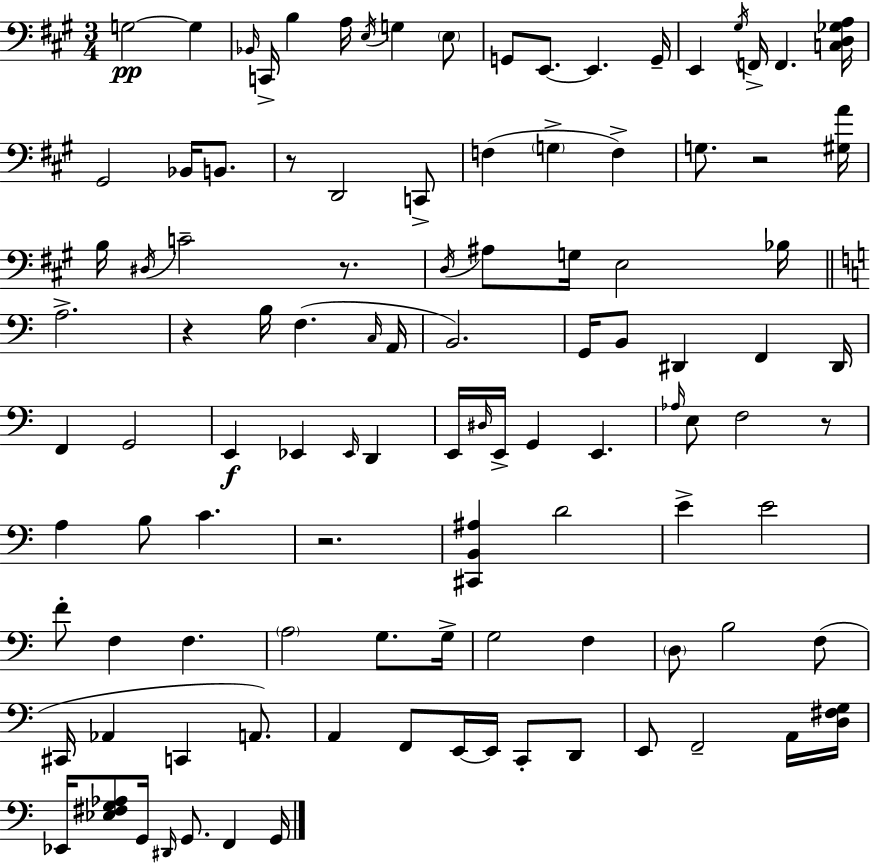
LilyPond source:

{
  \clef bass
  \numericTimeSignature
  \time 3/4
  \key a \major
  g2~\pp g4 | \grace { bes,16 } c,16-> b4 a16 \acciaccatura { e16 } g4 \parenthesize e8 | g,8 e,8.~ e,4. g,16-- | e,4 \acciaccatura { gis16 } f,16-> f,4. <c d ges a>16 | \break gis,2 bes,16 b,8. | r8 d,2 c,8-> | f4( \parenthesize g4-> f4->) | g8. r2 <gis a'>16 | \break b16 \acciaccatura { dis16 } c'2-- r8. | \acciaccatura { d16 } ais8 g16 e2 bes16 | \bar "||" \break \key c \major a2.-> | r4 b16 f4.( \grace { c16 } a,16 | b,2.) | g,16 b,8 dis,4 f,4 dis,16 | \break f,4 g,2 | e,4\f ees,4 \grace { ees,16 } d,4 | e,16 \grace { dis16 } e,16-> g,4 e,4. | \grace { aes16 } e8 f2 r8 | \break a4 b8 c'4. | r2. | <cis, b, ais>4 d'2 | e'4-> e'2 | \break f'8-. f4 f4. | \parenthesize a2 g8. g16-> | g2 f4 | \parenthesize d8 b2 f8( | \break cis,16 aes,4 c,4 a,8.) | a,4 f,8 e,16~ e,16 c,8-. d,8 | e,8 f,2-- a,16 <d fis g>16 | ees,16 <ees fis g aes>8 g,16 \grace { dis,16 } g,8. f,4 g,16 | \break \bar "|."
}